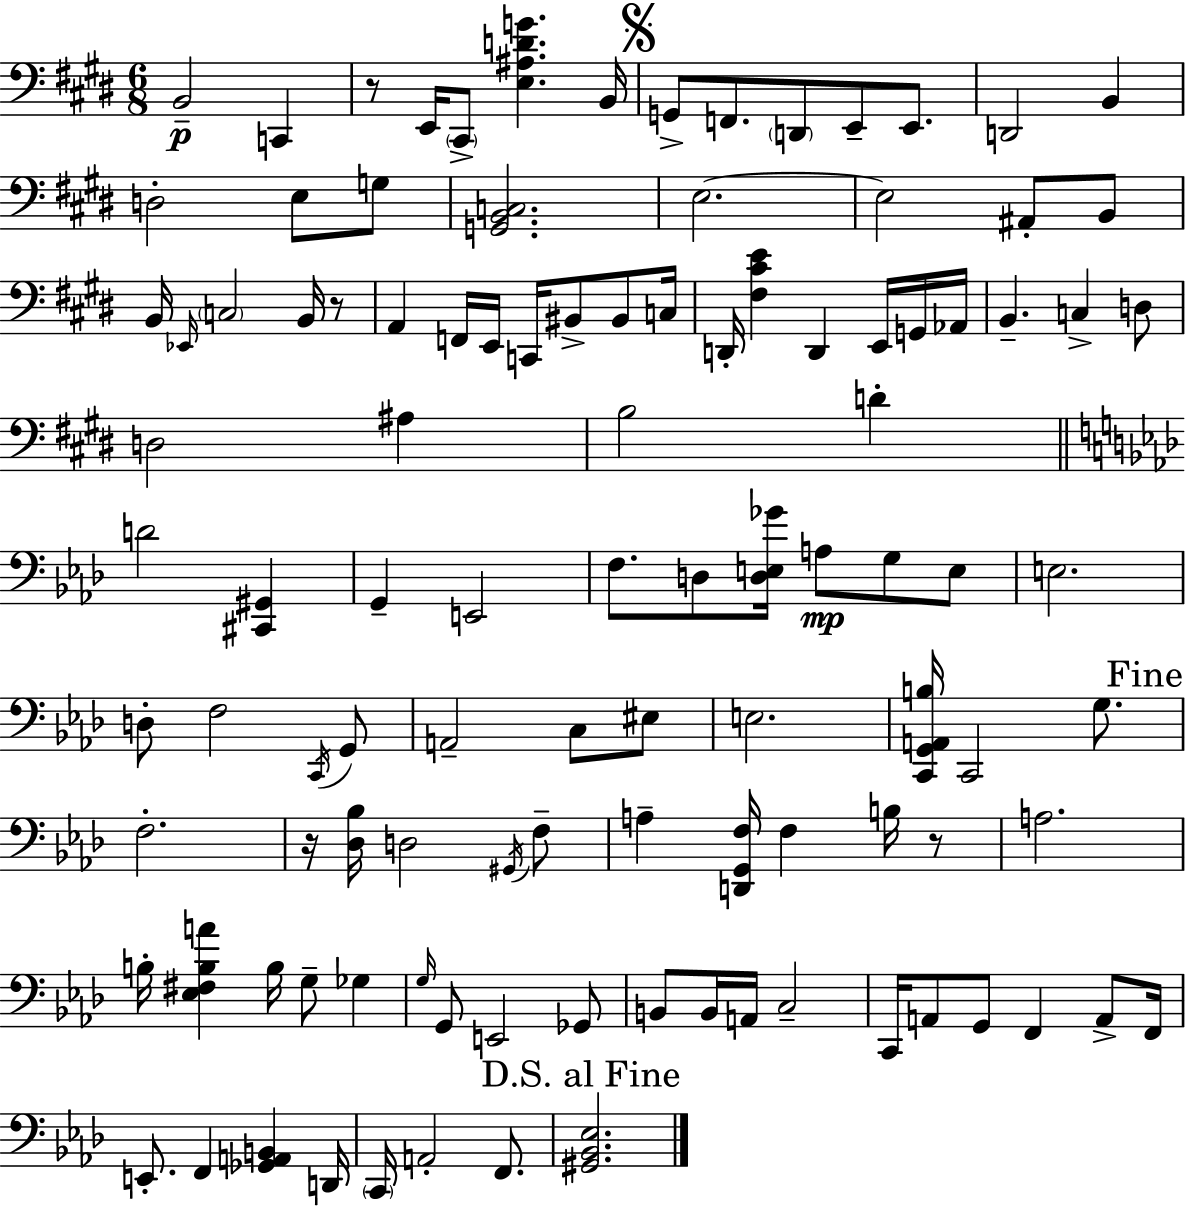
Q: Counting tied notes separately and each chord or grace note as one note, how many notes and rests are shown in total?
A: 108